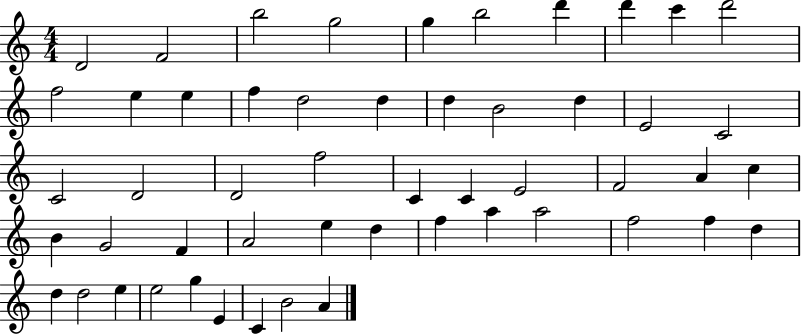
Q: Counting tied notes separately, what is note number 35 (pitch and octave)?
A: A4